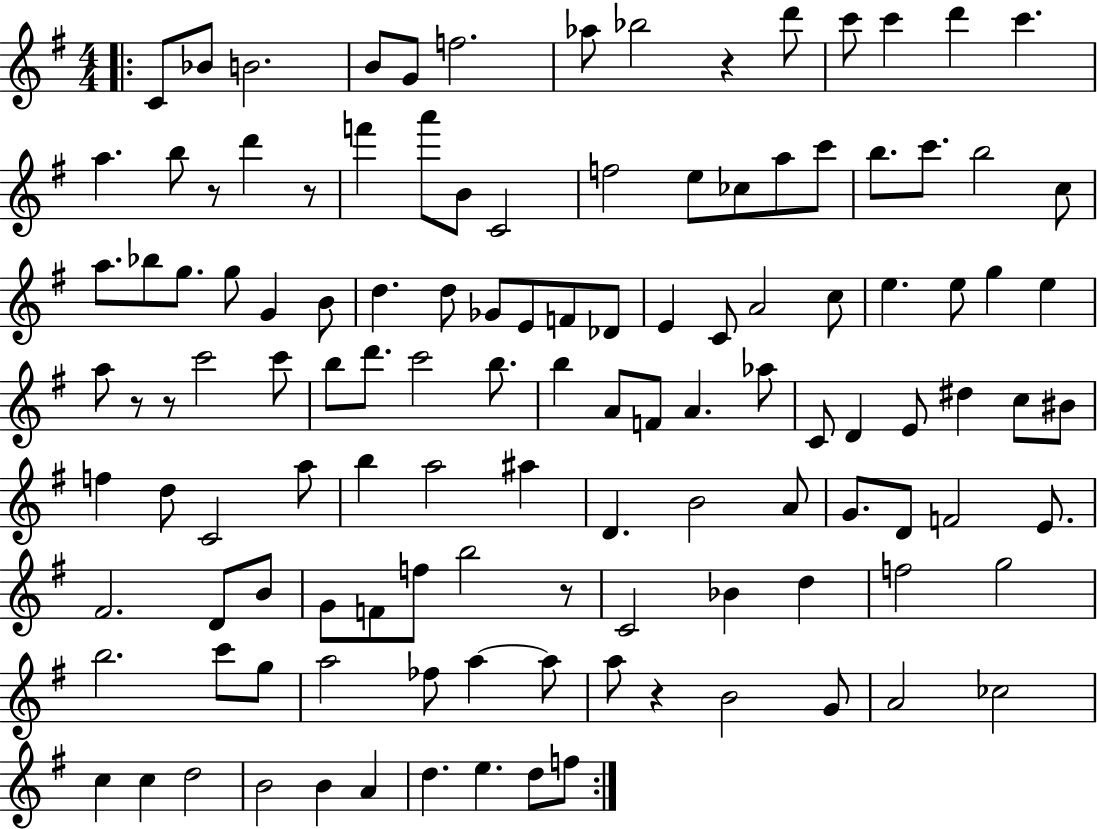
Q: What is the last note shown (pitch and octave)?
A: F5